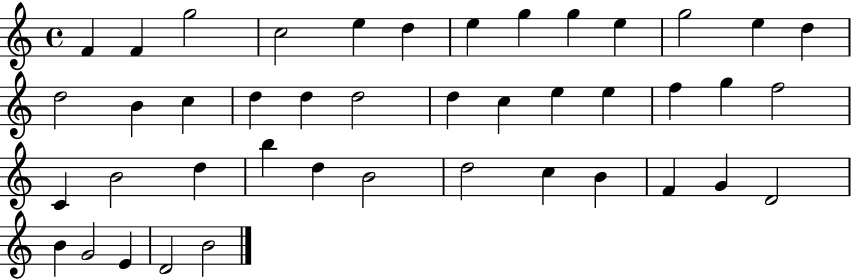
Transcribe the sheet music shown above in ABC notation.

X:1
T:
M:C
L:1/8
K:C
F2 F2 g4 | c4 e2 d2 | e2 g2 g2 e2 | g4 e2 d2 |
d4 B2 c2 | d2 d2 d4 | d2 c2 e2 e2 | f2 g2 f4 |
C2 B4 d2 | b2 d2 B4 | d4 c2 B2 | F2 G2 D4 |
B2 G4 E2 | D4 B4 |]